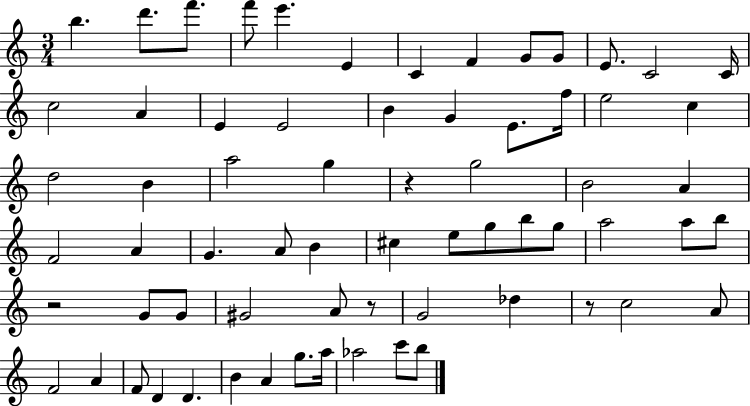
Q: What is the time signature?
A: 3/4